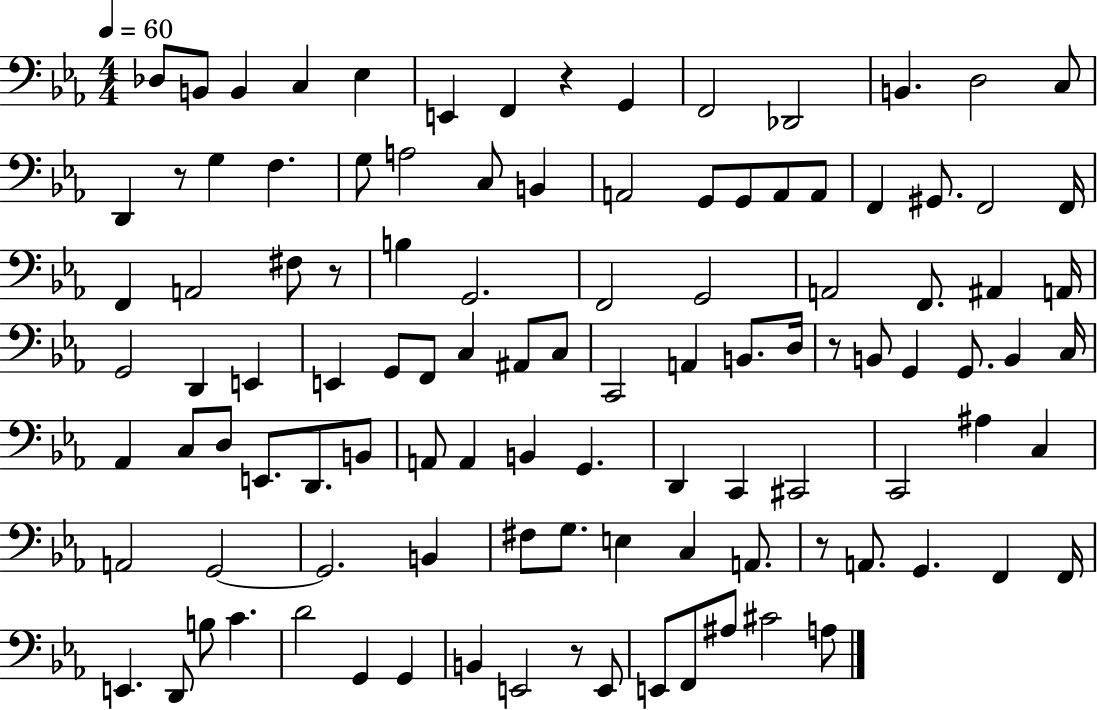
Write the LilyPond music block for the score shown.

{
  \clef bass
  \numericTimeSignature
  \time 4/4
  \key ees \major
  \tempo 4 = 60
  des8 b,8 b,4 c4 ees4 | e,4 f,4 r4 g,4 | f,2 des,2 | b,4. d2 c8 | \break d,4 r8 g4 f4. | g8 a2 c8 b,4 | a,2 g,8 g,8 a,8 a,8 | f,4 gis,8. f,2 f,16 | \break f,4 a,2 fis8 r8 | b4 g,2. | f,2 g,2 | a,2 f,8. ais,4 a,16 | \break g,2 d,4 e,4 | e,4 g,8 f,8 c4 ais,8 c8 | c,2 a,4 b,8. d16 | r8 b,8 g,4 g,8. b,4 c16 | \break aes,4 c8 d8 e,8. d,8. b,8 | a,8 a,4 b,4 g,4. | d,4 c,4 cis,2 | c,2 ais4 c4 | \break a,2 g,2~ | g,2. b,4 | fis8 g8. e4 c4 a,8. | r8 a,8. g,4. f,4 f,16 | \break e,4. d,8 b8 c'4. | d'2 g,4 g,4 | b,4 e,2 r8 e,8 | e,8 f,8 ais8 cis'2 a8 | \break \bar "|."
}